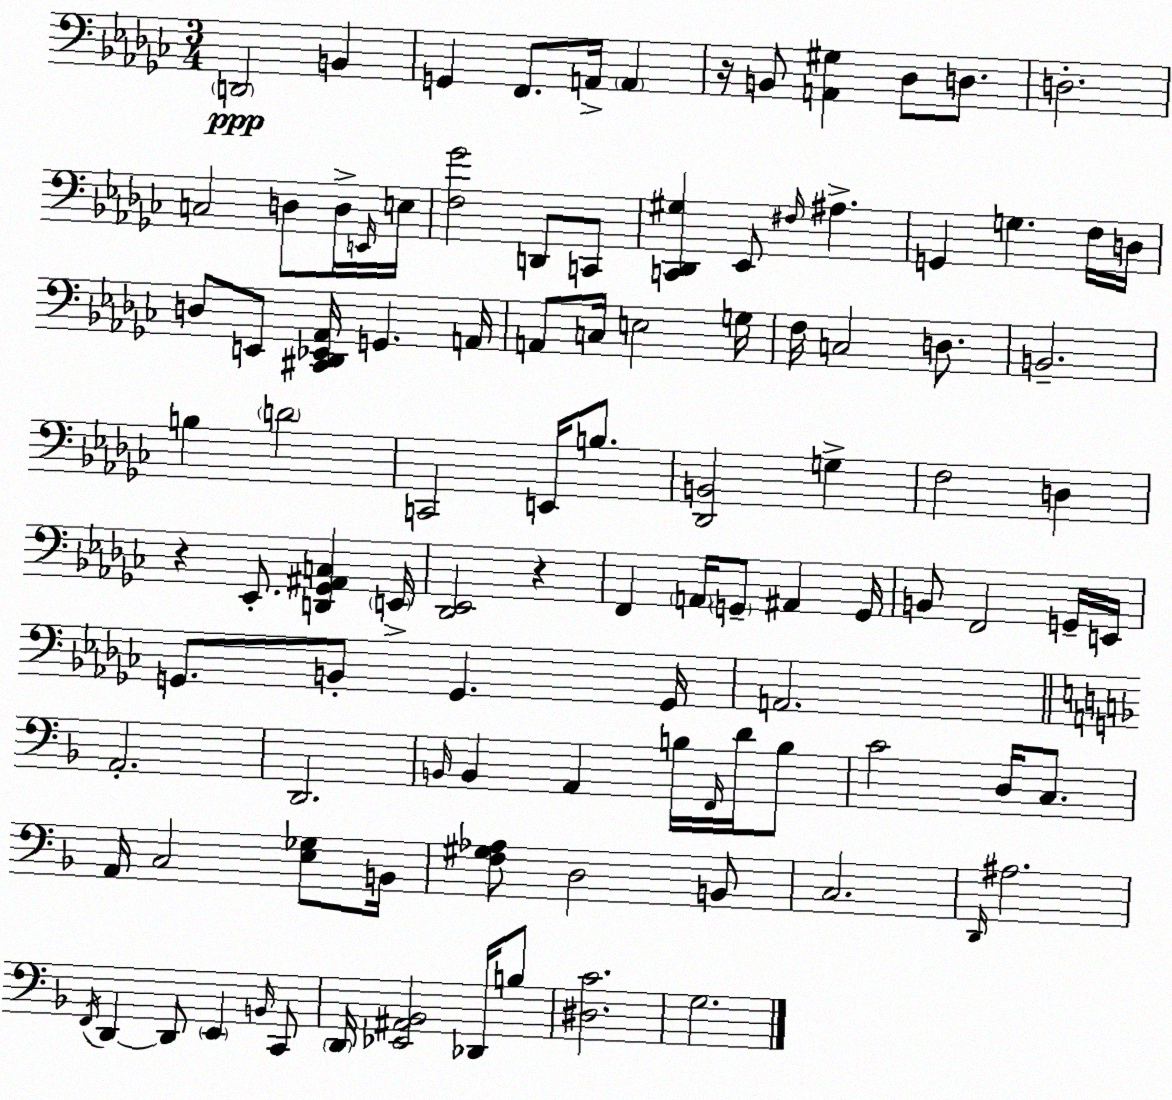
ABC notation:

X:1
T:
M:3/4
L:1/8
K:Ebm clef=bass
!ppp!=D,,4 =B,,2 | =G,,2 F,,3/2 !accent!=A,,/2 =A,,2 | z/2 =B,, [=A,,^G,]2 D, =D,3/2 | .=D,6 |
=C,4 =D, !accent!=D,/2 {=E,,/2} =E,/2 | [F,G]4 =D,, =C,, | [=C,,D,,^G,]2 E,, {^F,/2} !accent!^A,3 | =G,,2 =G,3 F,/2 =D,/2 |
=D, =E,, [^C,,_D,,_E,,A,,]/2 =G,,3 =A,,/2 | =A,, =C,/2 =E,4 =G,/2 | F,/2 =C,4 =D,3/2 | !tenuto!=B,,6 |
=B,2 =D4 | =C,,4 =E,,/2 =B,3/2 | [D,,=B,,]4 !accent!=G,2 | F,4 =D,2 |
z2 .E,,3/2 [=D,,G,,^A,,=C,]2 !accent!=E,,/2 | [D,,E,,]4 z2 | F,,2 =A,,/2 !tenuto!=G,, ^A,,2 =G,,/2 | =B,, F,,4 !tenuto!=G,,/2 =E,,/2 |
=G,,3/2 .=B,, =G,,3 =G,,/2 | =A,,6 ||
K:F clef=bass
.A,,6 | D,,6 | {=B,,/2} =B,,2 A,,2 =B,/2 {F,,/2} D/2 =B, | C4 D,/2 C,3/2 |
A,,/2 C,4 [E,_G,] =B,,/2 | [F,^G,_A,] D,4 =B,, | C,6 | {D,,/2} ^A,6 |
{/F,,/2} D,,2- D,, E,,2 {=B,,/2} C,, | D,,/2 [_E,,^A,,B,,]4 _D,,/2 =B, | [^D,C]6 | G,6 |]